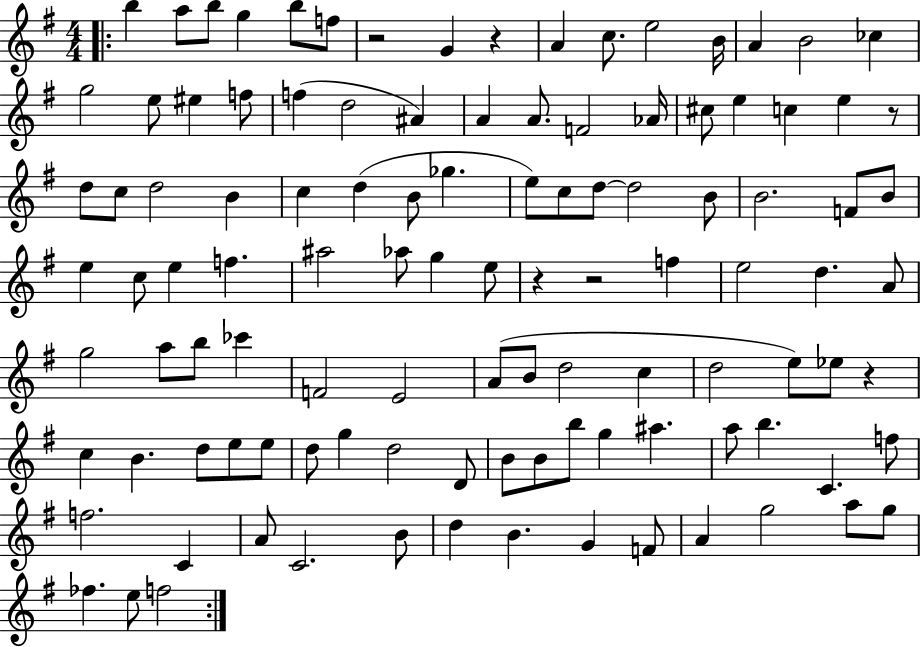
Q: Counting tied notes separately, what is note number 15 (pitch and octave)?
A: G5